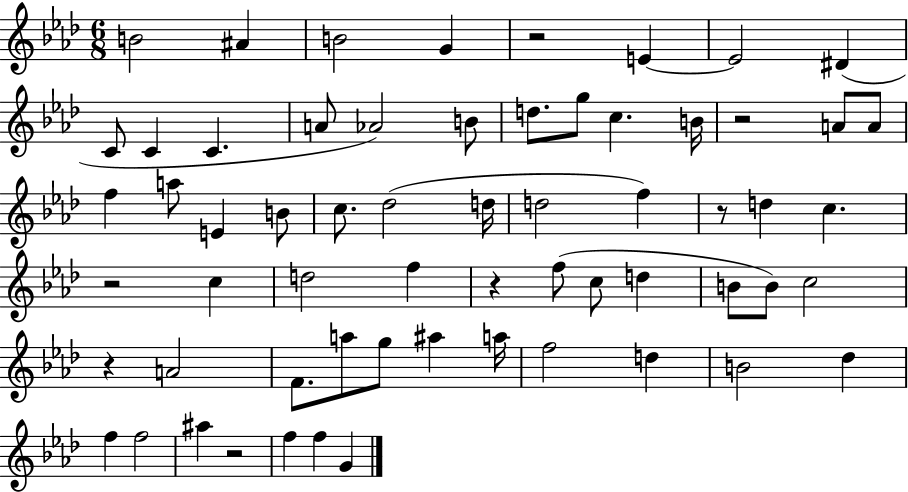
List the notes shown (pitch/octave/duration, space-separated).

B4/h A#4/q B4/h G4/q R/h E4/q E4/h D#4/q C4/e C4/q C4/q. A4/e Ab4/h B4/e D5/e. G5/e C5/q. B4/s R/h A4/e A4/e F5/q A5/e E4/q B4/e C5/e. Db5/h D5/s D5/h F5/q R/e D5/q C5/q. R/h C5/q D5/h F5/q R/q F5/e C5/e D5/q B4/e B4/e C5/h R/q A4/h F4/e. A5/e G5/e A#5/q A5/s F5/h D5/q B4/h Db5/q F5/q F5/h A#5/q R/h F5/q F5/q G4/q